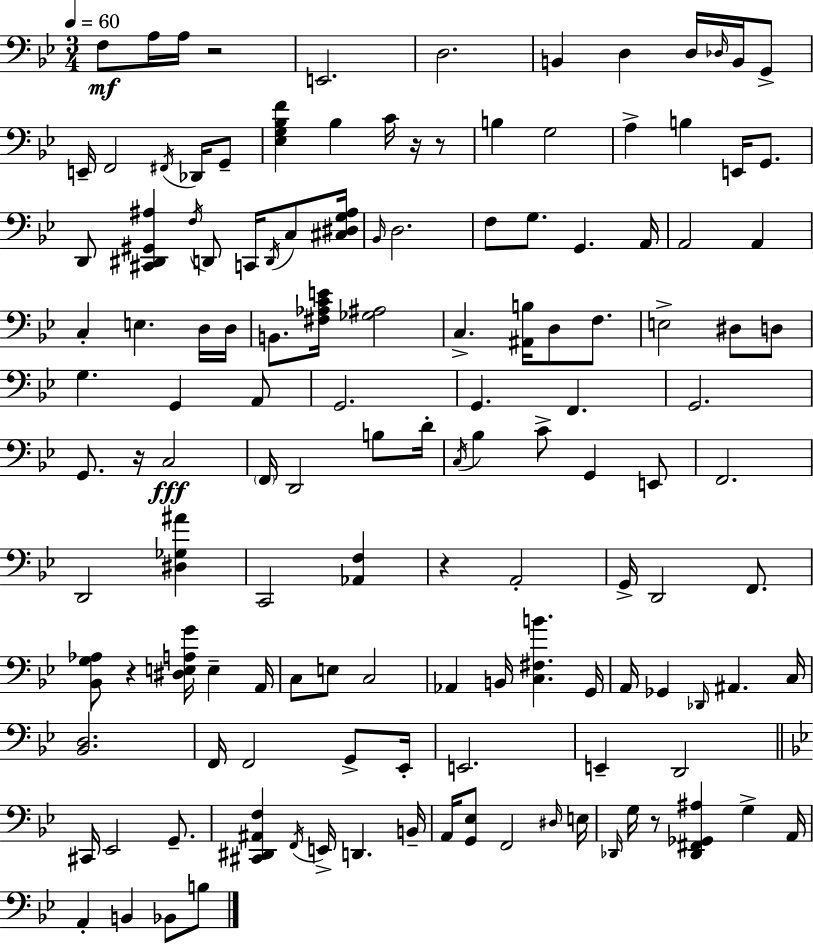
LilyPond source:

{
  \clef bass
  \numericTimeSignature
  \time 3/4
  \key g \minor
  \tempo 4 = 60
  f8\mf a16 a16 r2 | e,2. | d2. | b,4 d4 d16 \grace { des16 } b,16 g,8-> | \break e,16-- f,2 \acciaccatura { fis,16 } des,16 g,8-- | <ees g bes f'>4 bes4 c'16 r16 r8 | b4 g2 | a4-> b4 e,16 g,8. | \break d,8 <cis, dis, gis, ais>4 \acciaccatura { f16 } d,8 c,16 \acciaccatura { d,16 } c8 <cis dis g ais>16 | \grace { bes,16 } d2. | f8 g8. g,4. a,16 | a,2 a,4 | \break c4-. e4. d16 d16 | b,8. <fis aes c' e'>16 <ges ais>2 | c4.-> <ais, b>16 d8 f8. | e2-> dis8 d8 | \break g4. g,4 a,8 | g,2. | g,4. f,4. | g,2. | \break g,8. r16 c2\fff | \parenthesize f,16 d,2 b8 d'16-. | \acciaccatura { c16 } bes4 c'8-> g,4 e,8 | f,2. | \break d,2 <dis ges ais'>4 | c,2 <aes, f>4 | r4 a,2-. | g,16-> d,2 f,8. | \break <bes, g aes>8 r4 <dis e a g'>16 e4-- a,16 | c8 e8 c2 | aes,4 b,16 <c fis b'>4. g,16 | a,16 ges,4 \grace { des,16 } ais,4. c16 | \break <bes, d>2. | f,16 f,2 g,8-> ees,16-. | e,2. | e,4-- d,2 | \break \bar "||" \break \key g \minor cis,16 ees,2 g,8.-- | <cis, dis, ais, f>4 \acciaccatura { f,16 } e,16-> d,4. b,16-- | a,16 <g, ees>8 f,2 \grace { dis16 } e16 | \grace { des,16 } g16 r8 <des, fis, ges, ais>4 g4-> a,16 | \break a,4-. b,4 bes,8 b8 | \bar "|."
}